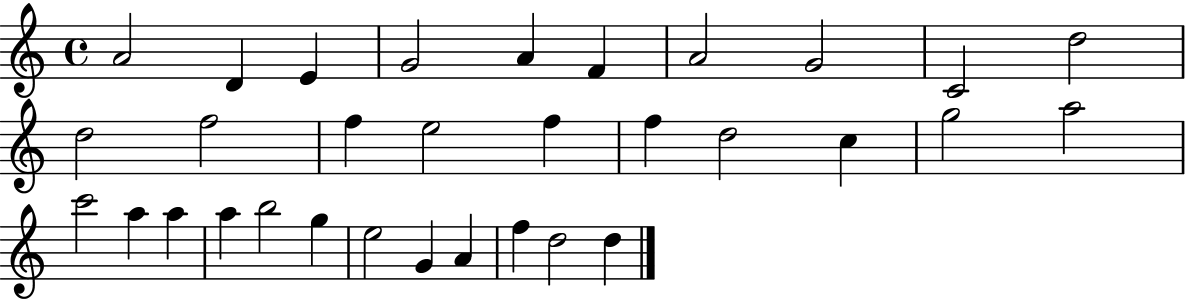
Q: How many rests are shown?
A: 0